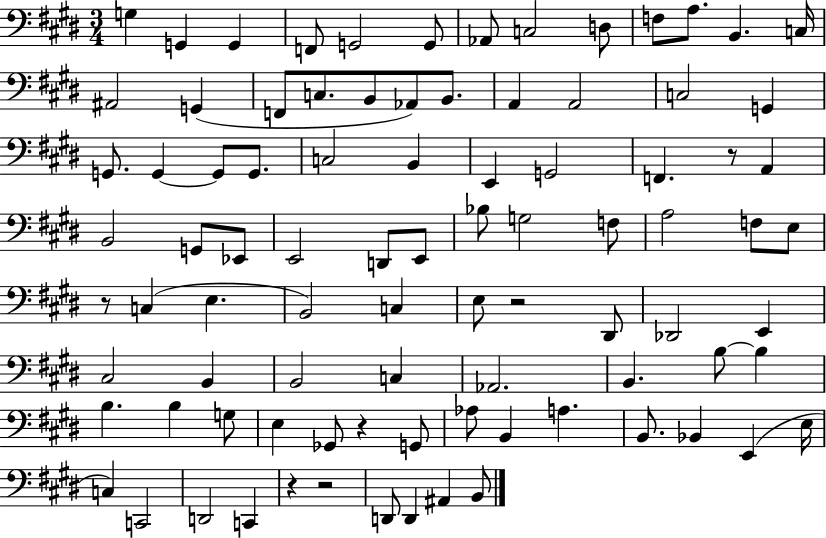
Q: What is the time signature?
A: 3/4